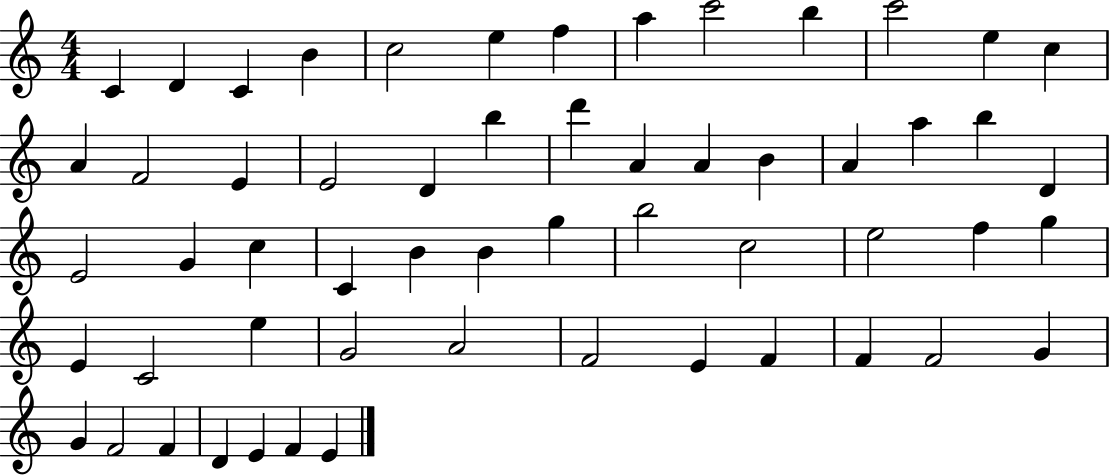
C4/q D4/q C4/q B4/q C5/h E5/q F5/q A5/q C6/h B5/q C6/h E5/q C5/q A4/q F4/h E4/q E4/h D4/q B5/q D6/q A4/q A4/q B4/q A4/q A5/q B5/q D4/q E4/h G4/q C5/q C4/q B4/q B4/q G5/q B5/h C5/h E5/h F5/q G5/q E4/q C4/h E5/q G4/h A4/h F4/h E4/q F4/q F4/q F4/h G4/q G4/q F4/h F4/q D4/q E4/q F4/q E4/q